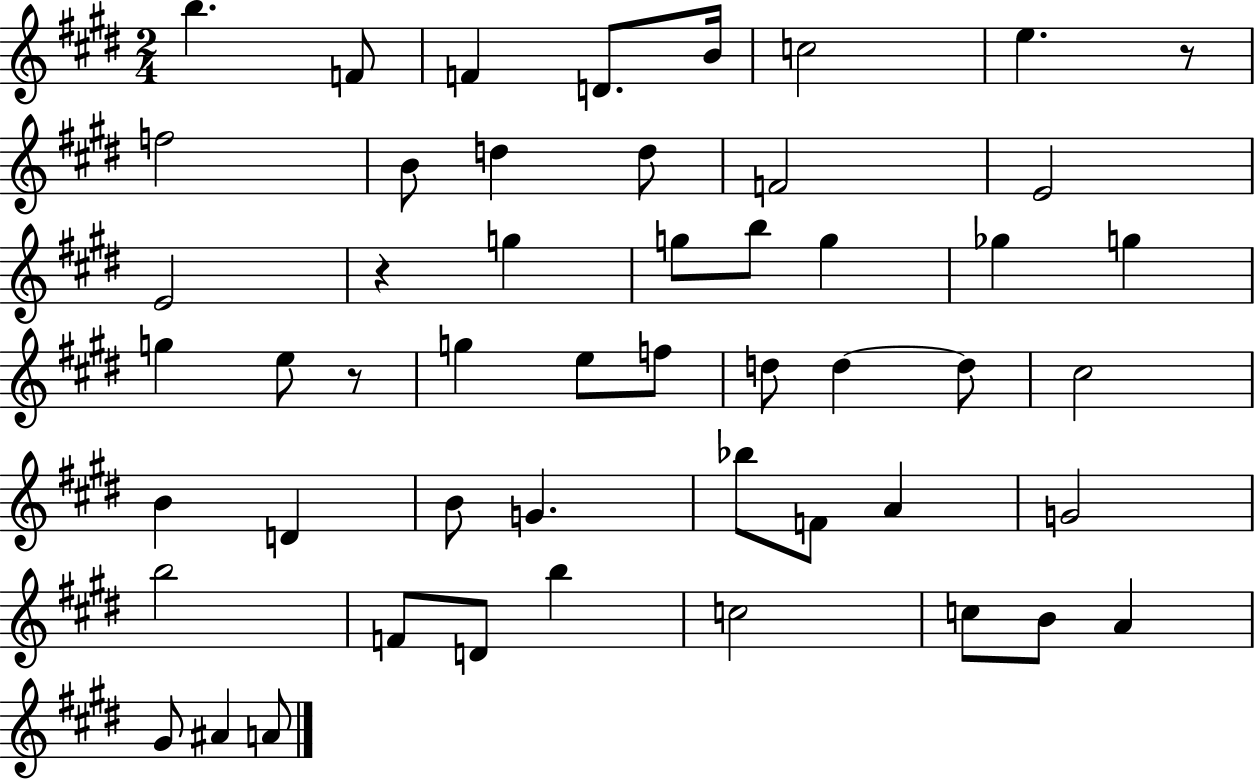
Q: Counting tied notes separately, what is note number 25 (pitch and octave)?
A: F5